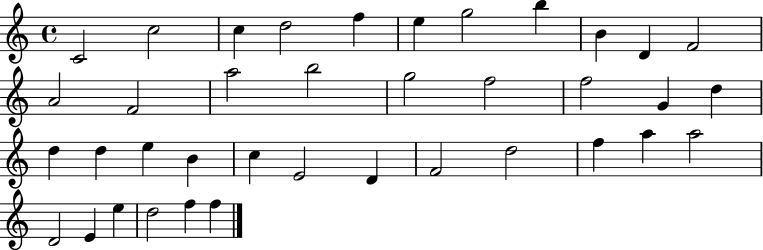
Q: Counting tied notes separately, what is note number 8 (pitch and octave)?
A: B5